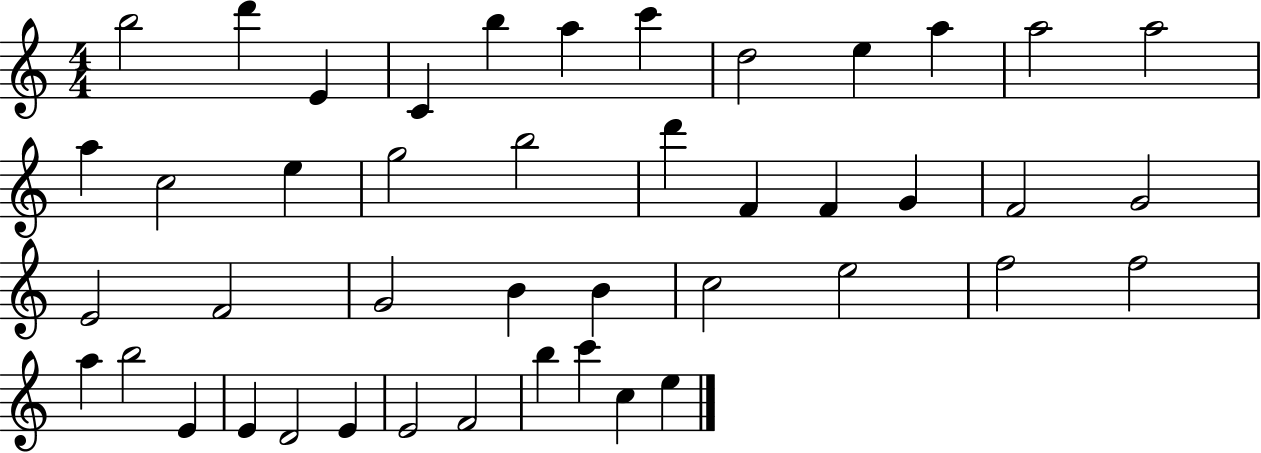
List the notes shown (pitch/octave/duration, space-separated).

B5/h D6/q E4/q C4/q B5/q A5/q C6/q D5/h E5/q A5/q A5/h A5/h A5/q C5/h E5/q G5/h B5/h D6/q F4/q F4/q G4/q F4/h G4/h E4/h F4/h G4/h B4/q B4/q C5/h E5/h F5/h F5/h A5/q B5/h E4/q E4/q D4/h E4/q E4/h F4/h B5/q C6/q C5/q E5/q